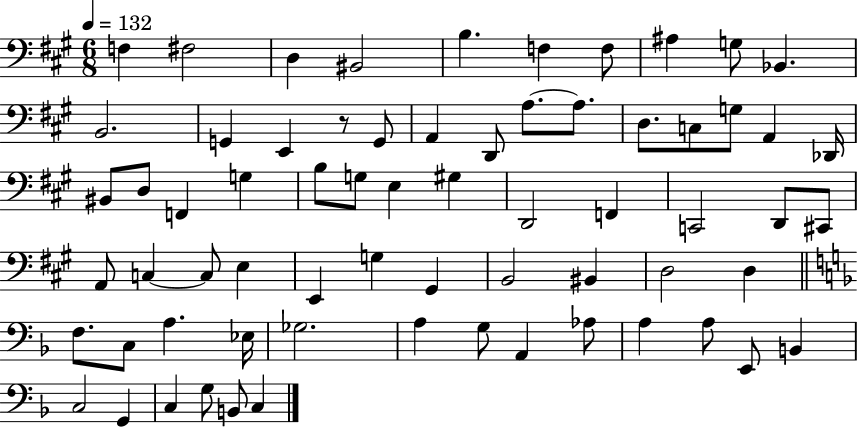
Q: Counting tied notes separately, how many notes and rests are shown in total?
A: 67